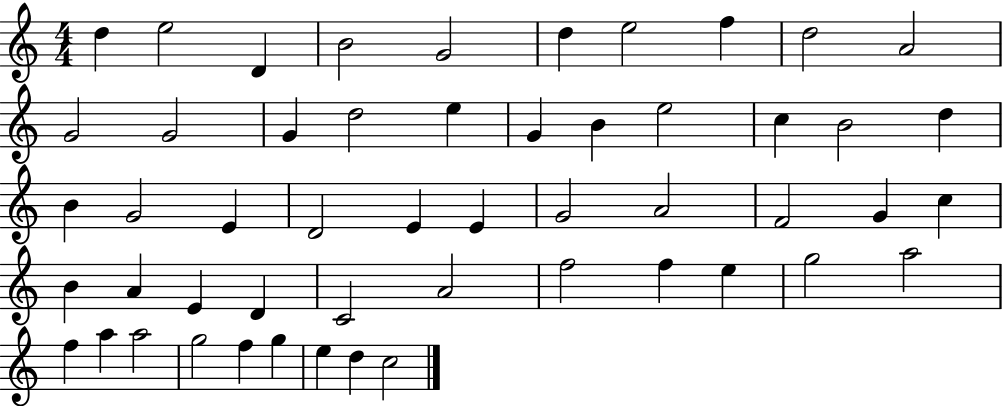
D5/q E5/h D4/q B4/h G4/h D5/q E5/h F5/q D5/h A4/h G4/h G4/h G4/q D5/h E5/q G4/q B4/q E5/h C5/q B4/h D5/q B4/q G4/h E4/q D4/h E4/q E4/q G4/h A4/h F4/h G4/q C5/q B4/q A4/q E4/q D4/q C4/h A4/h F5/h F5/q E5/q G5/h A5/h F5/q A5/q A5/h G5/h F5/q G5/q E5/q D5/q C5/h